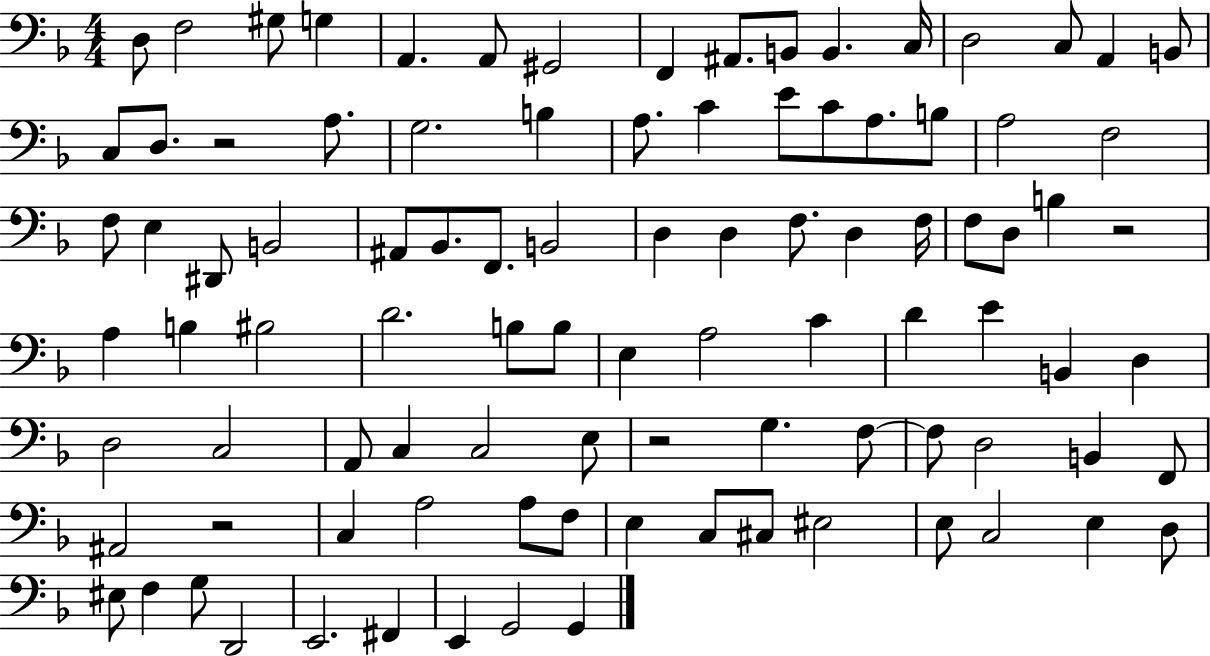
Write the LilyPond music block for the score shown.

{
  \clef bass
  \numericTimeSignature
  \time 4/4
  \key f \major
  d8 f2 gis8 g4 | a,4. a,8 gis,2 | f,4 ais,8. b,8 b,4. c16 | d2 c8 a,4 b,8 | \break c8 d8. r2 a8. | g2. b4 | a8. c'4 e'8 c'8 a8. b8 | a2 f2 | \break f8 e4 dis,8 b,2 | ais,8 bes,8. f,8. b,2 | d4 d4 f8. d4 f16 | f8 d8 b4 r2 | \break a4 b4 bis2 | d'2. b8 b8 | e4 a2 c'4 | d'4 e'4 b,4 d4 | \break d2 c2 | a,8 c4 c2 e8 | r2 g4. f8~ | f8 d2 b,4 f,8 | \break ais,2 r2 | c4 a2 a8 f8 | e4 c8 cis8 eis2 | e8 c2 e4 d8 | \break eis8 f4 g8 d,2 | e,2. fis,4 | e,4 g,2 g,4 | \bar "|."
}